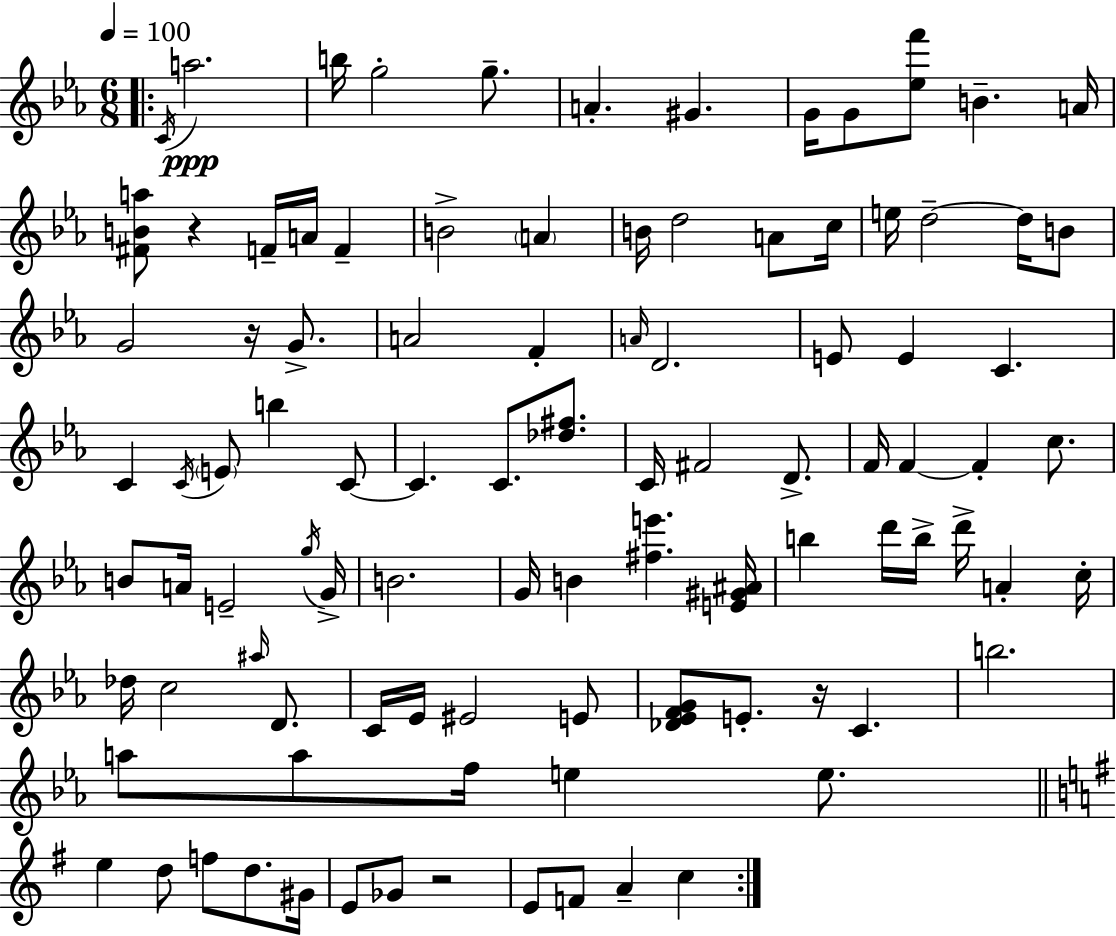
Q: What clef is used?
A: treble